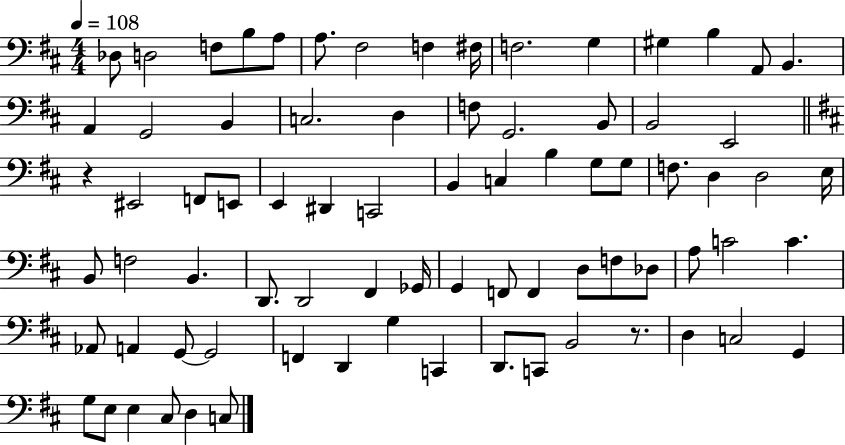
Db3/e D3/h F3/e B3/e A3/e A3/e. F#3/h F3/q F#3/s F3/h. G3/q G#3/q B3/q A2/e B2/q. A2/q G2/h B2/q C3/h. D3/q F3/e G2/h. B2/e B2/h E2/h R/q E#2/h F2/e E2/e E2/q D#2/q C2/h B2/q C3/q B3/q G3/e G3/e F3/e. D3/q D3/h E3/s B2/e F3/h B2/q. D2/e. D2/h F#2/q Gb2/s G2/q F2/e F2/q D3/e F3/e Db3/e A3/e C4/h C4/q. Ab2/e A2/q G2/e G2/h F2/q D2/q G3/q C2/q D2/e. C2/e B2/h R/e. D3/q C3/h G2/q G3/e E3/e E3/q C#3/e D3/q C3/e